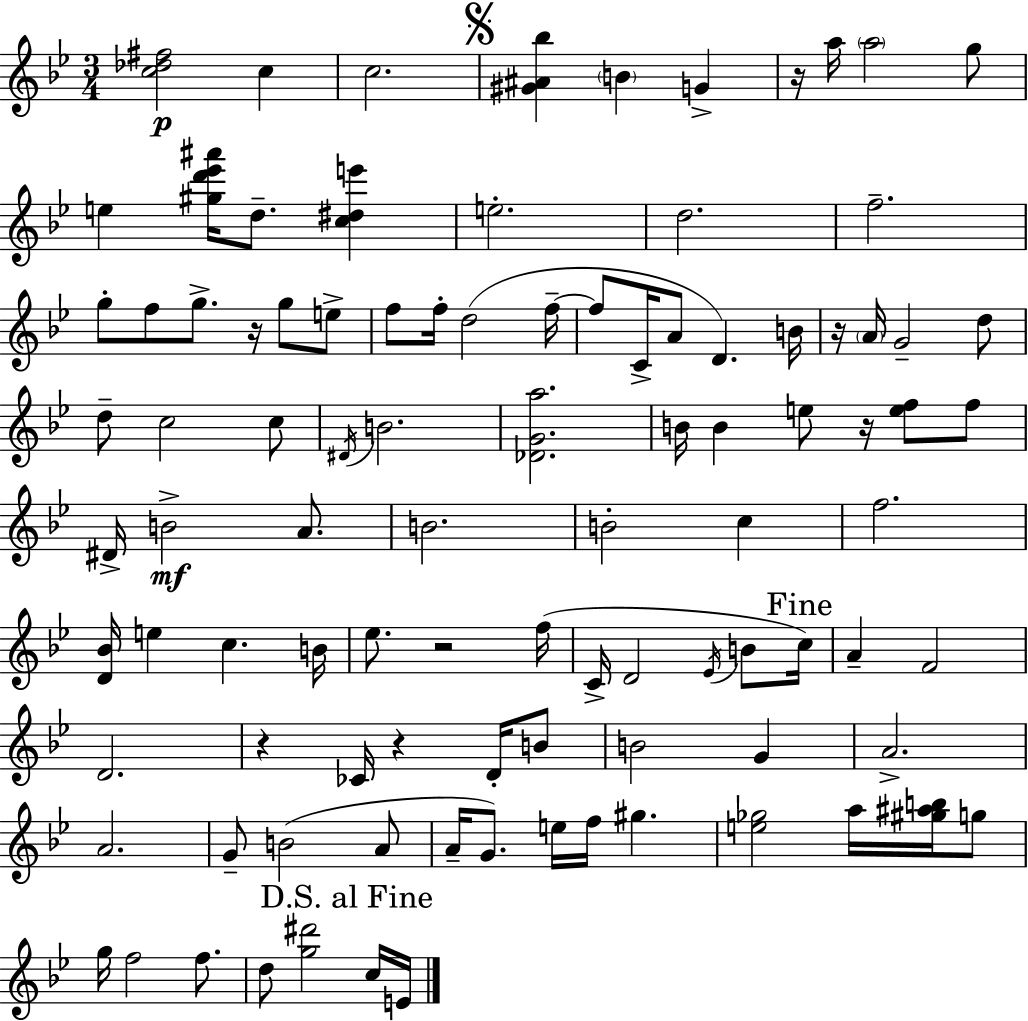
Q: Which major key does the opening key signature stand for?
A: Bb major